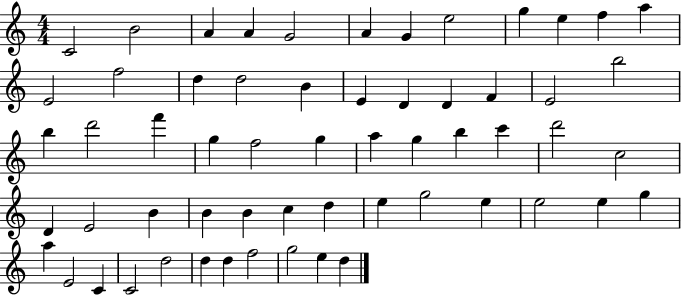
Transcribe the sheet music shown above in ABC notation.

X:1
T:
M:4/4
L:1/8
K:C
C4 B4 | A2 A2 G4 | A2 G2 e4 | g2 e2 f2 a2 |
E4 f4 | d2 d4 B2 | E2 D2 D2 F2 | E4 b4 |
b2 d'4 f'2 | g2 f4 g2 | a2 g2 b2 c'2 | d'4 c4 |
D2 E4 B2 | B2 B2 c2 d2 | e2 g4 e2 | e4 e2 g2 |
a2 E4 C2 | C4 d4 | d2 d2 f4 | g4 e2 d2 |]